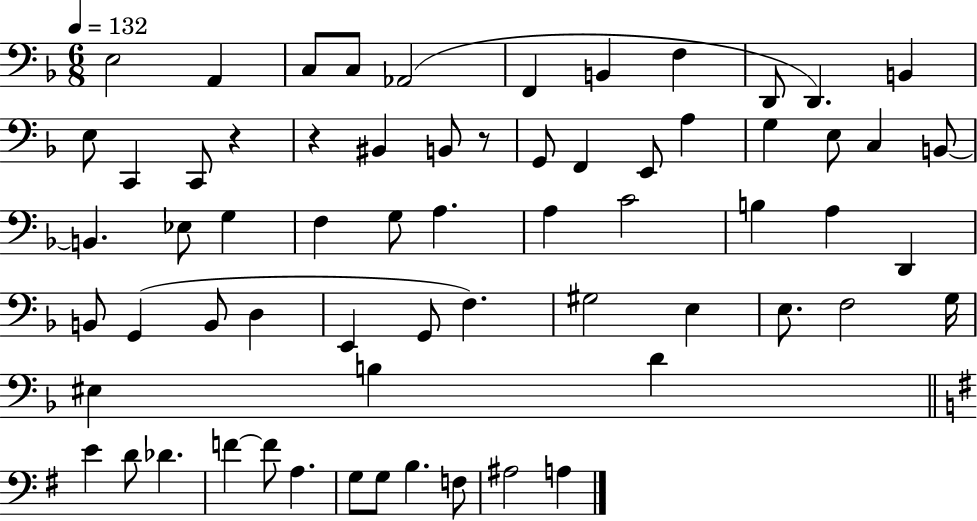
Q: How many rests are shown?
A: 3